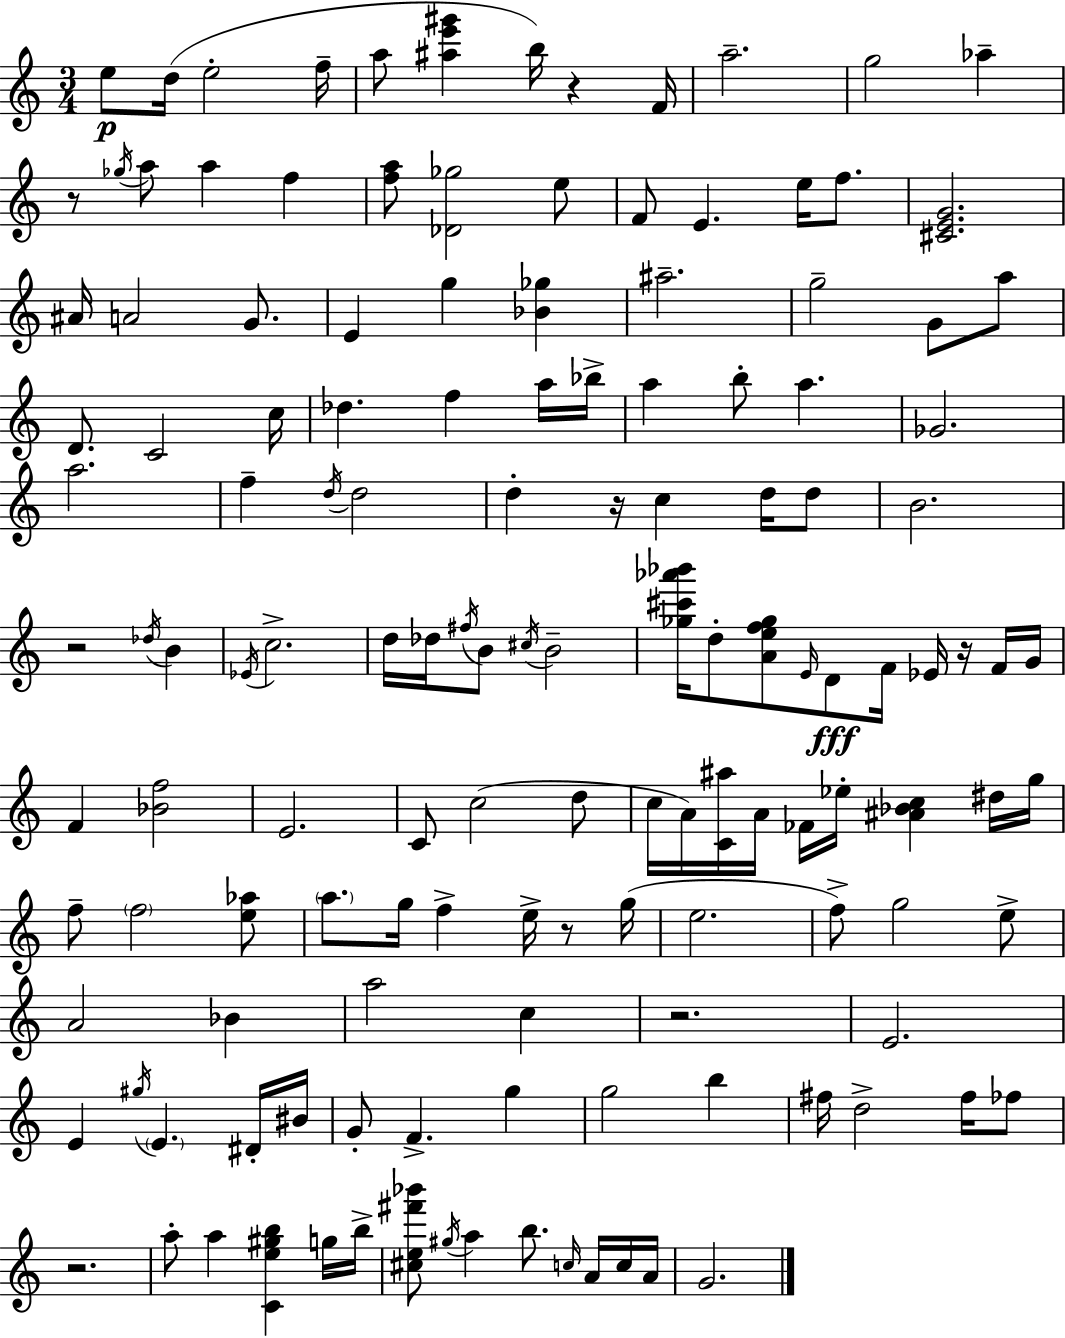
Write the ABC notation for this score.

X:1
T:
M:3/4
L:1/8
K:C
!p!e (d/2 .e4 !tenuto!f/2 | a [^ae'^g']2 b/2) z2 F/2 | !tenuto!a6 | g4 !tenuto!_a2 |
z {/_g/2} a a2 f2 | [fa] [_D_g]4 e | F E3 e/2 f3/2 | [^CEG]6 |
^A/2 =A4 G3/2 | E2 g2 [_B_g]2 | !tenuto!^a6 | !tenuto!g4 G a |
D3/2 C4 c/2 | _d3 f2 a/2 !accent!_b/2 | a2 .b a3 | _G6 |
a6 | !tenuto!f2 {/d/2} d4 | .d2 z/2 c2 d/2 d | B6 |
z4 {/_d/2} B2 | {/_E/2} !accent!c6 | d/2 _d/2 {/^f/2} B {/^c/2} !tenuto!B4 | [_g^c'_a'_b']/2 .d [=Aef_g] {E/2} !fff!D F/2 _E/2 z/2 F/2 =G/2 |
F2 [_Bf]4 | E6 | C (c4 d | c/2 A/2) [C^a]/2 =A/2 _F/2 ._e/2 [^A_Bc]2 ^d/2 g/2 |
!tenuto!f f4 [e_a] | a3/2 g/2 !accent!f2 !accent!e/2 z (g/2 | e6 | !accent!f) g4 !accent!e |
A4 _B2 | a4 c2 | z6 | E6 |
E2 {/^g/2} E3 .^D/2 ^B/2 | .G !accent!F3 g2 | g4 b2 | ^f/2 !accent!d4 ^f/2 _f |
z6 | .a a2 [Ce^gb]2 =g/2 !accent!b/2 | [^ce^f'_b'] {/^g/2} a2 =b3/2 {=c/2} A/2 =c/2 A/2 | G6 |]